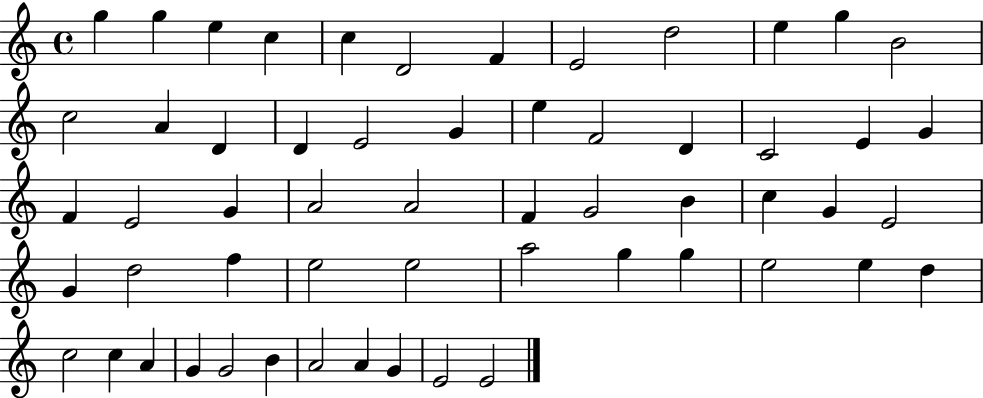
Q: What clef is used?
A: treble